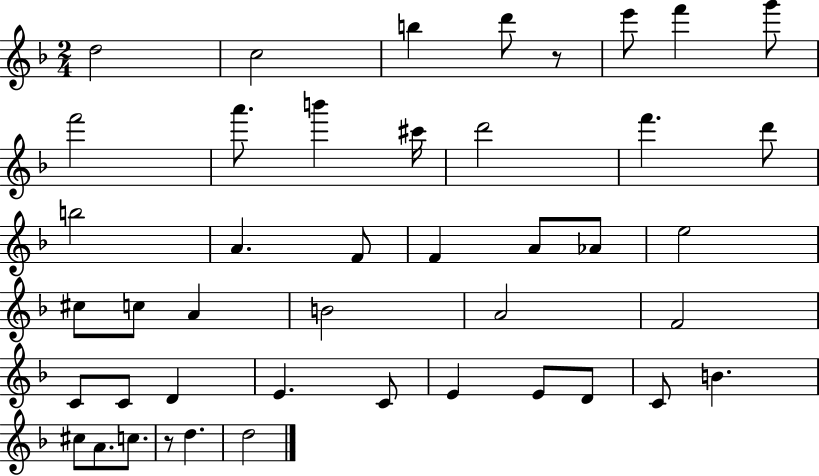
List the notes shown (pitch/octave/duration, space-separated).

D5/h C5/h B5/q D6/e R/e E6/e F6/q G6/e F6/h A6/e. B6/q C#6/s D6/h F6/q. D6/e B5/h A4/q. F4/e F4/q A4/e Ab4/e E5/h C#5/e C5/e A4/q B4/h A4/h F4/h C4/e C4/e D4/q E4/q. C4/e E4/q E4/e D4/e C4/e B4/q. C#5/e A4/e. C5/e. R/e D5/q. D5/h